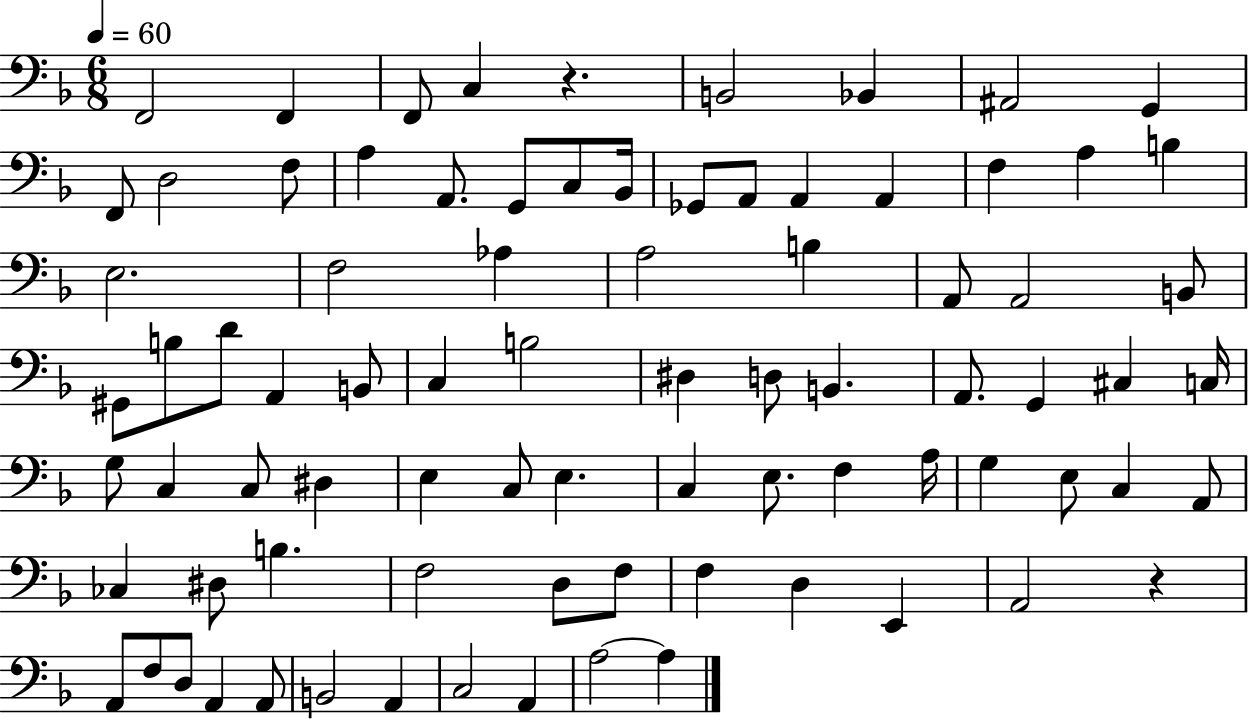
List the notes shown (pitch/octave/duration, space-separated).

F2/h F2/q F2/e C3/q R/q. B2/h Bb2/q A#2/h G2/q F2/e D3/h F3/e A3/q A2/e. G2/e C3/e Bb2/s Gb2/e A2/e A2/q A2/q F3/q A3/q B3/q E3/h. F3/h Ab3/q A3/h B3/q A2/e A2/h B2/e G#2/e B3/e D4/e A2/q B2/e C3/q B3/h D#3/q D3/e B2/q. A2/e. G2/q C#3/q C3/s G3/e C3/q C3/e D#3/q E3/q C3/e E3/q. C3/q E3/e. F3/q A3/s G3/q E3/e C3/q A2/e Cb3/q D#3/e B3/q. F3/h D3/e F3/e F3/q D3/q E2/q A2/h R/q A2/e F3/e D3/e A2/q A2/e B2/h A2/q C3/h A2/q A3/h A3/q